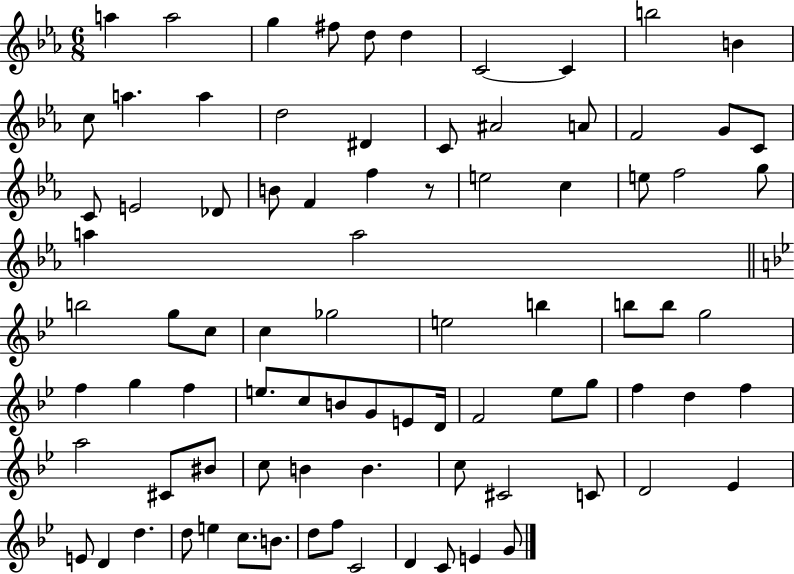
A5/q A5/h G5/q F#5/e D5/e D5/q C4/h C4/q B5/h B4/q C5/e A5/q. A5/q D5/h D#4/q C4/e A#4/h A4/e F4/h G4/e C4/e C4/e E4/h Db4/e B4/e F4/q F5/q R/e E5/h C5/q E5/e F5/h G5/e A5/q A5/h B5/h G5/e C5/e C5/q Gb5/h E5/h B5/q B5/e B5/e G5/h F5/q G5/q F5/q E5/e. C5/e B4/e G4/e E4/e D4/s F4/h Eb5/e G5/e F5/q D5/q F5/q A5/h C#4/e B#4/e C5/e B4/q B4/q. C5/e C#4/h C4/e D4/h Eb4/q E4/e D4/q D5/q. D5/e E5/q C5/e. B4/e. D5/e F5/e C4/h D4/q C4/e E4/q G4/e